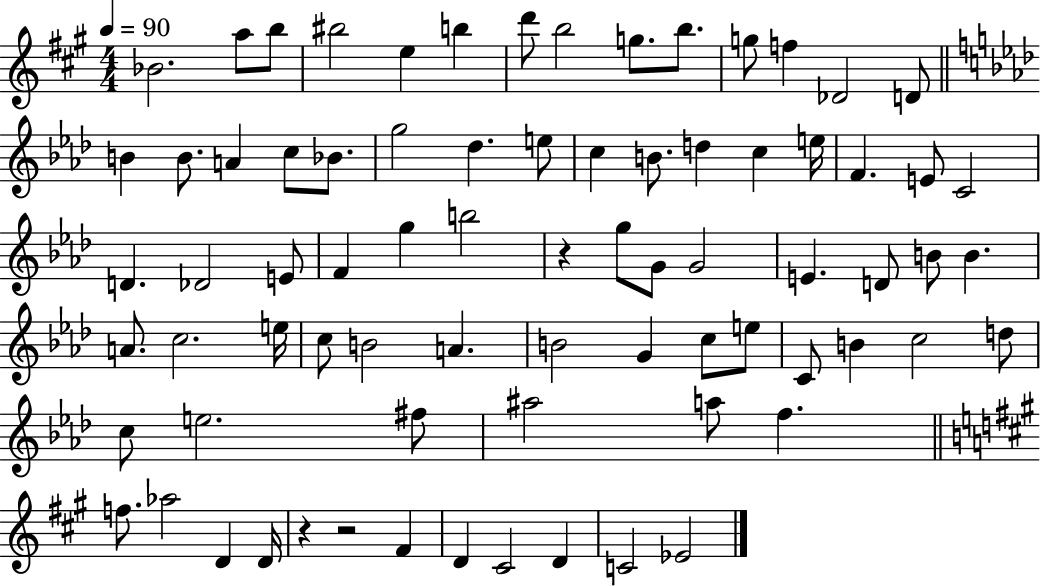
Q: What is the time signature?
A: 4/4